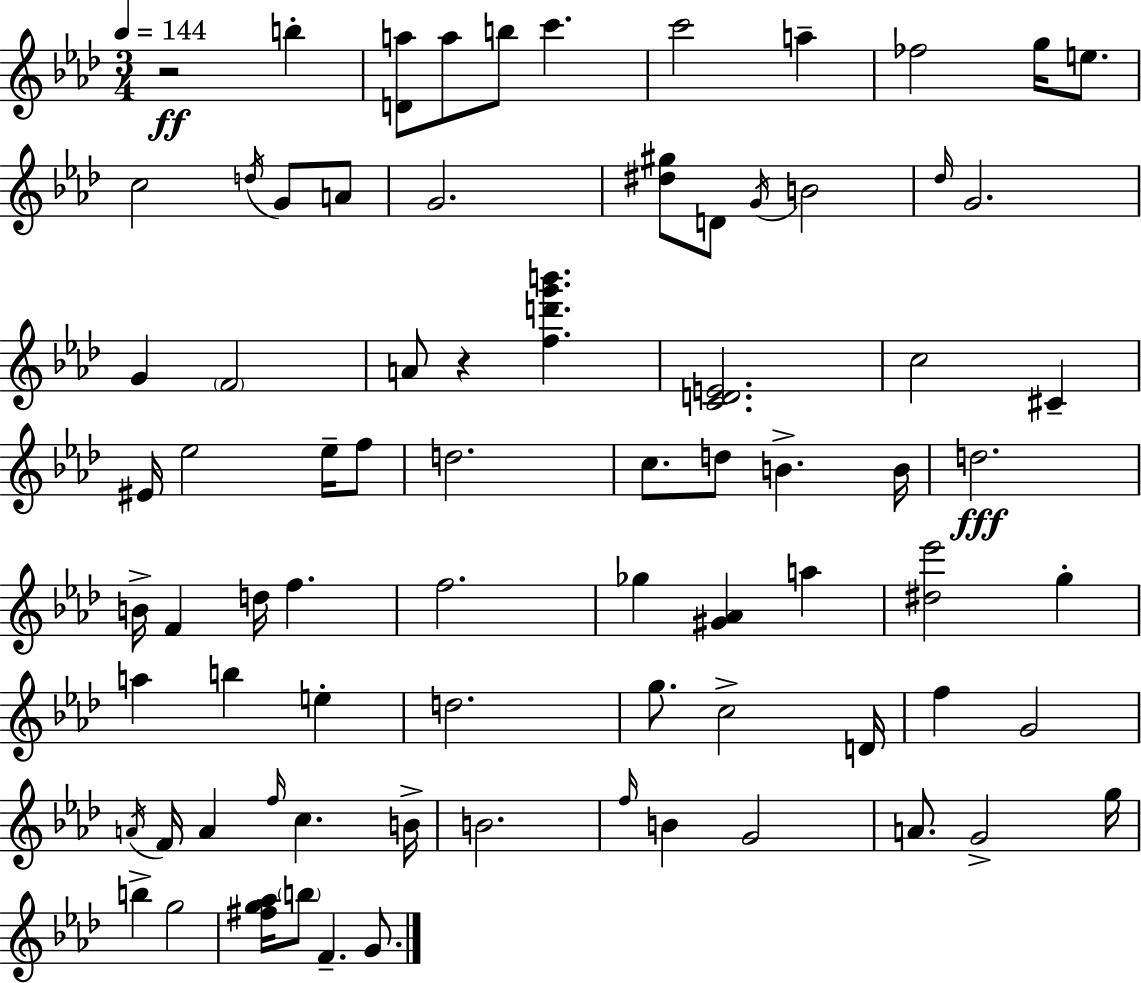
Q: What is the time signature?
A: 3/4